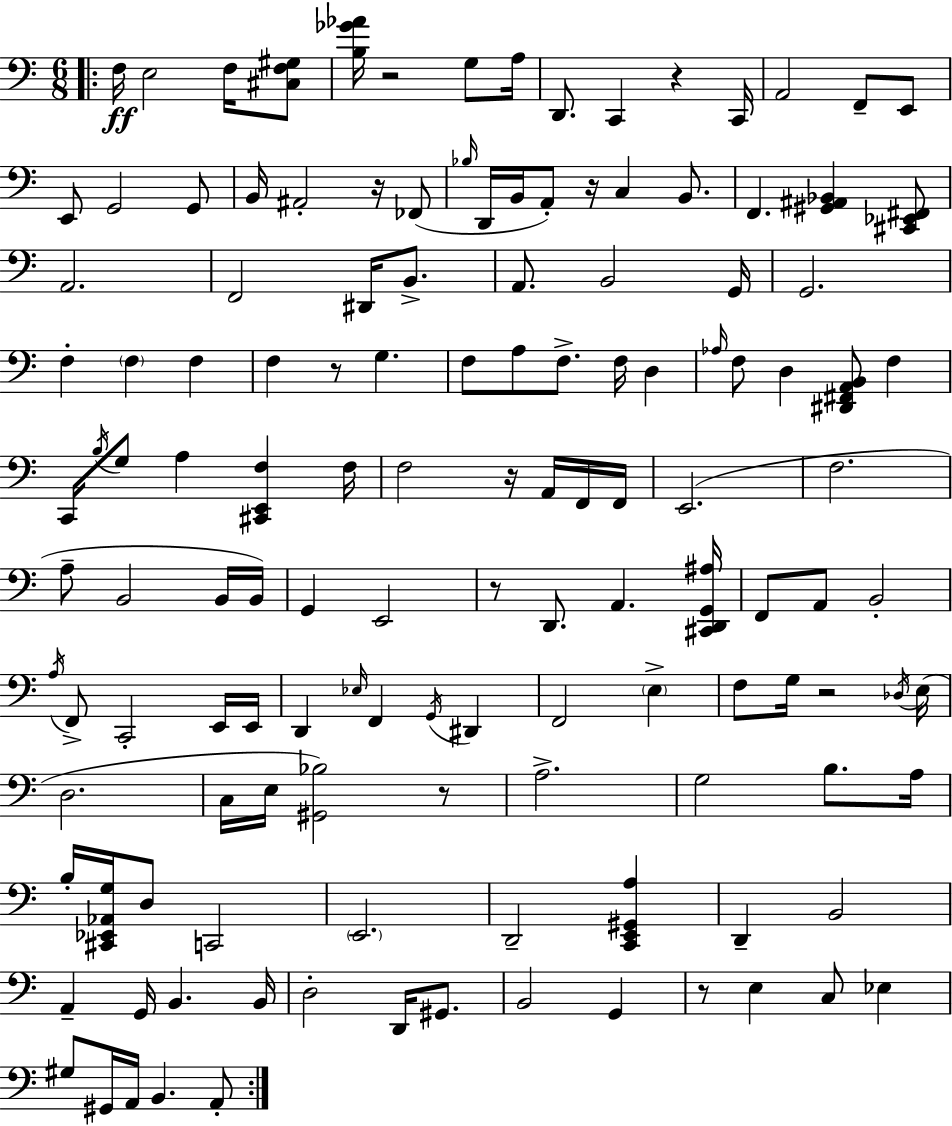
{
  \clef bass
  \numericTimeSignature
  \time 6/8
  \key a \minor
  \repeat volta 2 { \bar ".|:" f16\ff e2 f16 <cis f gis>8 | <b ges' aes'>16 r2 g8 a16 | d,8. c,4 r4 c,16 | a,2 f,8-- e,8 | \break e,8 g,2 g,8 | b,16 ais,2-. r16 fes,8( | \grace { bes16 } d,16 b,16 a,8-.) r16 c4 b,8. | f,4. <gis, ais, bes,>4 <cis, ees, fis,>8 | \break a,2. | f,2 dis,16 b,8.-> | a,8. b,2 g,16 | g,2. | \break f4-. \parenthesize f4 f4 | f4 r8 g4. | f8 a8 f8.-> f16 d4 | \grace { aes16 } f8 d4 <dis, fis, a, b,>8 f4 | \break c,16 \acciaccatura { b16 } g8 a4 <cis, e, f>4 f16 | f2 r16 a,16 f,16 f,16 | e,2.( | f2. | \break a8-- b,2 b,16 b,16) | g,4 e,2 | r8 d,8. a,4. <cis, d, g, ais>16 | f,8 a,8 b,2-. | \break \acciaccatura { a16 } f,8-> c,2-. e,16 e,16 | d,4 \grace { ees16 } f,4 \acciaccatura { g,16 } dis,4 | f,2 \parenthesize e4-> | f8 g16 r2 \acciaccatura { des16 }( e16 | \break d2. | c16 e16 <gis, bes>2) r8 | a2.-> | g2 b8. a16 | \break b16-. <cis, ees, aes, g>16 d8 c,2 | \parenthesize e,2. | d,2-- <c, e, gis, a>4 | d,4-- b,2 | \break a,4-- g,16 b,4. b,16 | d2-. d,16 gis,8. | b,2 g,4 | r8 e4 c8 ees4 | \break gis8 gis,16 a,16 b,4. a,8-. | }
}